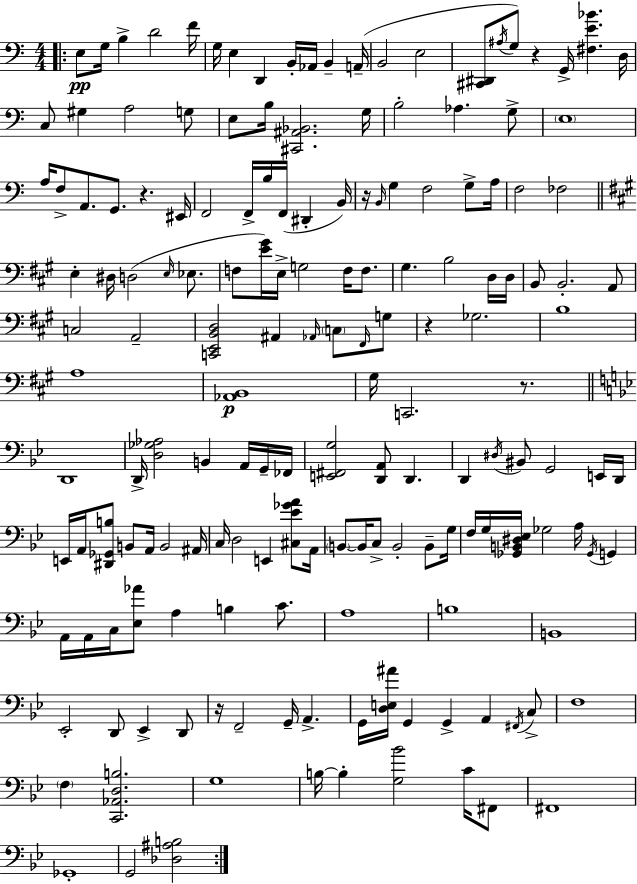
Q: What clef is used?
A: bass